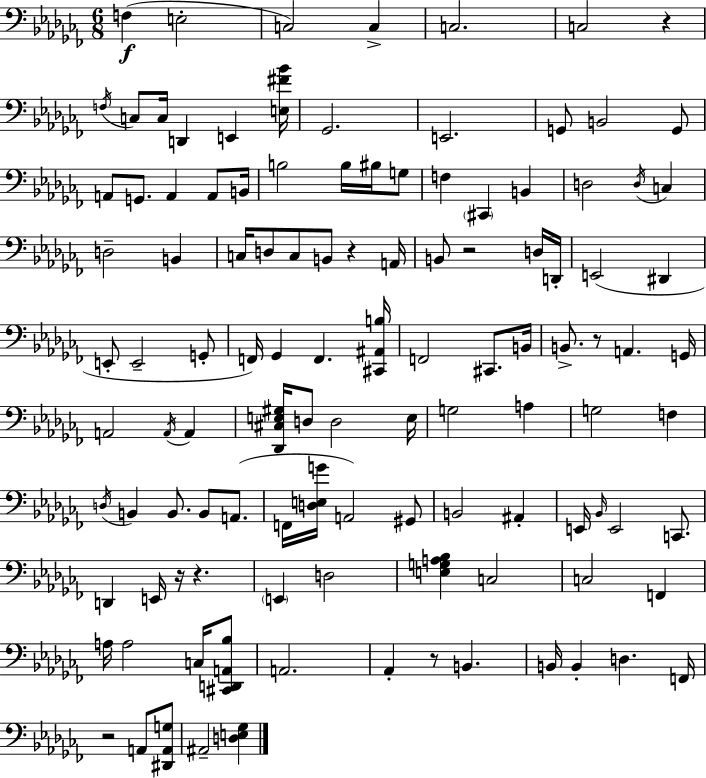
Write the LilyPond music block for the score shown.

{
  \clef bass
  \numericTimeSignature
  \time 6/8
  \key aes \minor
  f4(\f e2-. | c2) c4-> | c2. | c2 r4 | \break \acciaccatura { f16 } c8 c16 d,4 e,4 <e fis' bes'>16 | ges,2. | e,2. | g,8 b,2 g,8 | \break a,8 g,8. a,4 a,8 b,16 | b2 b16 bis16 g8 | f4 \parenthesize cis,4 b,4 | d2 \acciaccatura { d16 } c4 | \break d2-- b,4 | c16 d8 c8 b,8 r4 a,16 | b,8 r2 d16 d,16-. | e,2( dis,4 | \break e,8-. e,2-- g,8-. | f,16) ges,4 f,4. <cis, ais, b>16 | f,2 cis,8. b,16 | b,8.-> r8 a,4. g,16 | \break a,2 \acciaccatura { a,16 } a,4 | <des, cis e gis>16 d8 d2 e16 | g2 a4 | g2 f4 | \break \acciaccatura { d16 } b,4 b,8. b,8 a,8.( | f,16 <d e g'>16 a,2) gis,8 | b,2 ais,4-. | e,16 \grace { bes,16 } e,2 c,8. | \break d,4 e,16 r16 r4. | \parenthesize e,4 d2 | <e g a bes>4 c2 | c2 f,4 | \break a16 a2 c16 <cis, d, a, bes>8 | a,2. | aes,4-. r8 b,4. | b,16 b,4-. d4. f,16 | \break r2 a,8 <dis, a, g>8 | ais,2-- <d e ges>4 | \bar "|."
}